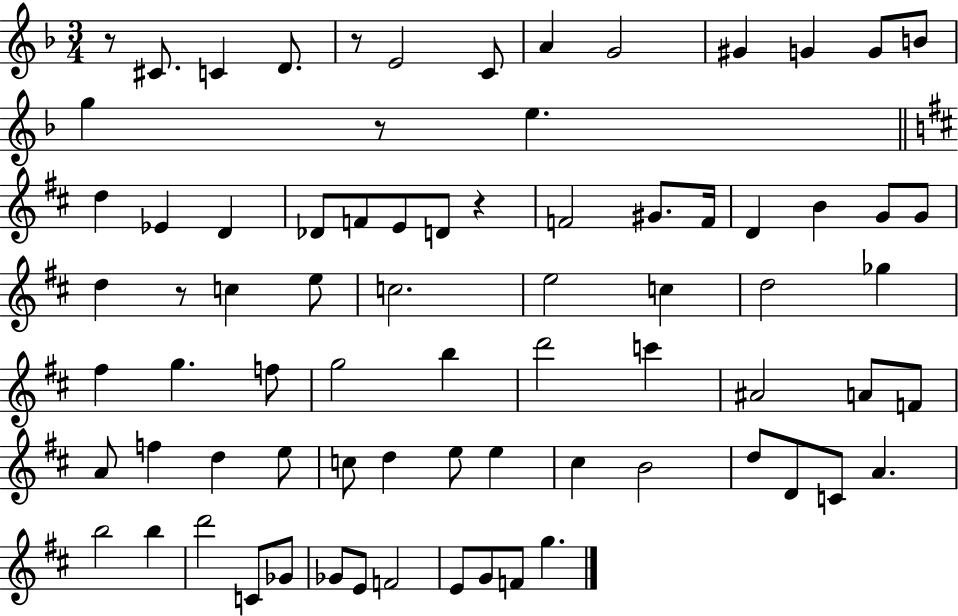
X:1
T:
M:3/4
L:1/8
K:F
z ^C3/2 =C2 D3/2 | z E4 C | A2 G4 | ^G2 =G2 =G =B |
g2 z e3 ||
K:D
d2 _E2 D2 | _D =F E =D z2 | =F4 ^G3/2 =F/2 | D2 B2 G G |
d2 z =c2 e | =c6 | e4 =c2 | d4 _g2 |
f2 g3 =f | g4 b2 | d'4 =c'2 | ^A4 =A =F |
A =f2 d2 e | =c d2 e e2 | c2 B4 | d D =C A3 |
b4 b2 | d'4 =C _G | _G E =F4 | E G =F g3 |]